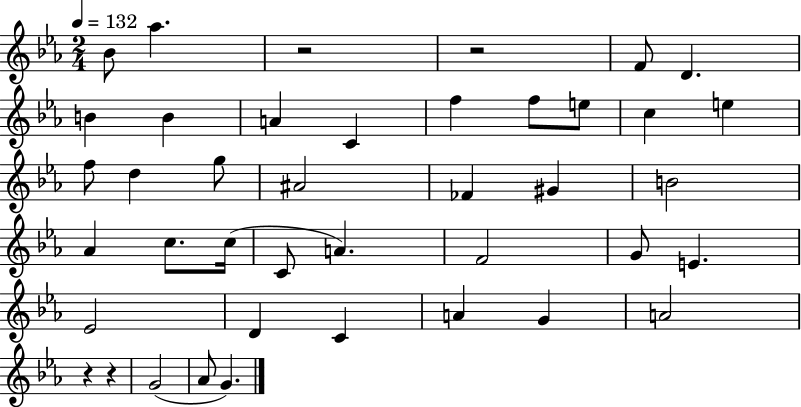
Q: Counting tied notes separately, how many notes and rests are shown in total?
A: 41